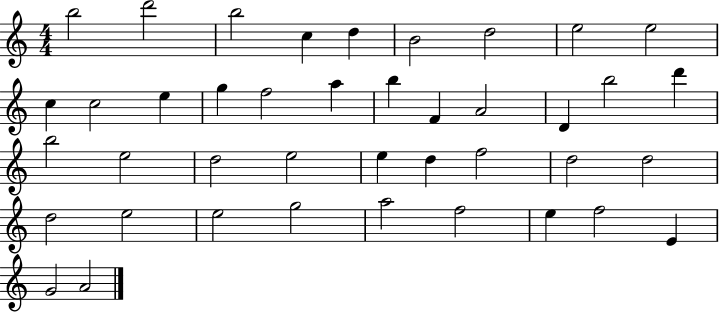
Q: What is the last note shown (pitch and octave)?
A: A4